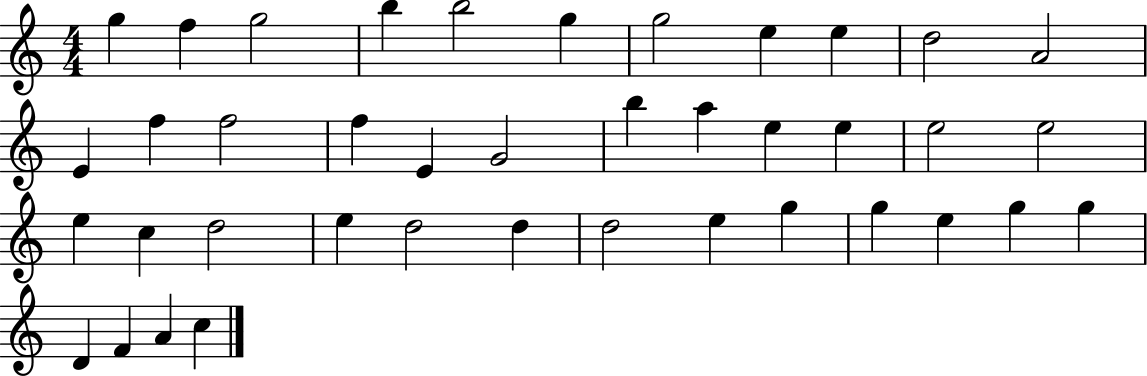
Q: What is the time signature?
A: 4/4